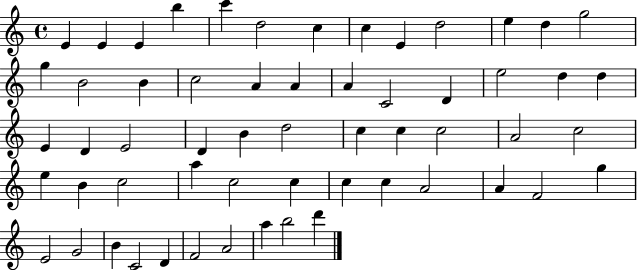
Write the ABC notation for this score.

X:1
T:
M:C
L:1/8
K:C
E2 E2 E2 b2 | c'2 d4 c2 | c2 E2 d4 | e2 d2 g4 |
g2 B4 B2 | c4 A2 A2 | A2 C4 D2 | e4 d2 d2 |
E2 D2 E4 | D2 B2 d4 | c2 c2 c4 | A4 c4 |
e2 B2 c4 | a2 c4 c2 | c2 c2 A4 | A2 F4 g2 |
E4 G4 | B2 C4 D2 | F4 A4 | a2 b4 d'2 |]